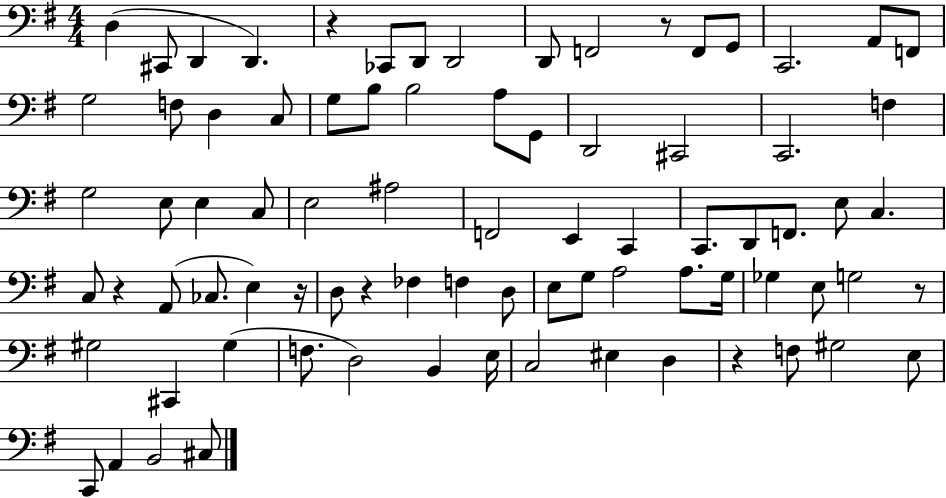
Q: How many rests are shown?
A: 7